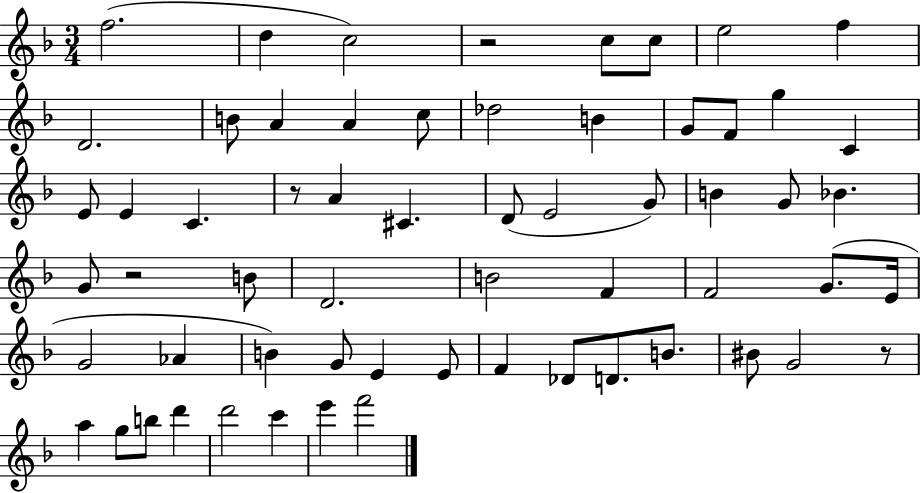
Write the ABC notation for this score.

X:1
T:
M:3/4
L:1/8
K:F
(f6 | d2 c4) | z4 c c | e4 f2 |
D6 | =B A2 A2 c | _d4 =B2 | G F g2 C2 |
E E2 C3 | z A2 ^C3 | (D E4 G) | =B2 G _B3 |
G z4 =B | D6 | =B4 F2 | F4 (G3/2 E/2 |
G4 _A2 | =B2) G E2 E | F2 _D =D3/2 =B3/2 | ^B G4 z |
a2 g =b d'2 | d'4 c'2 | e'2 f'4 |]